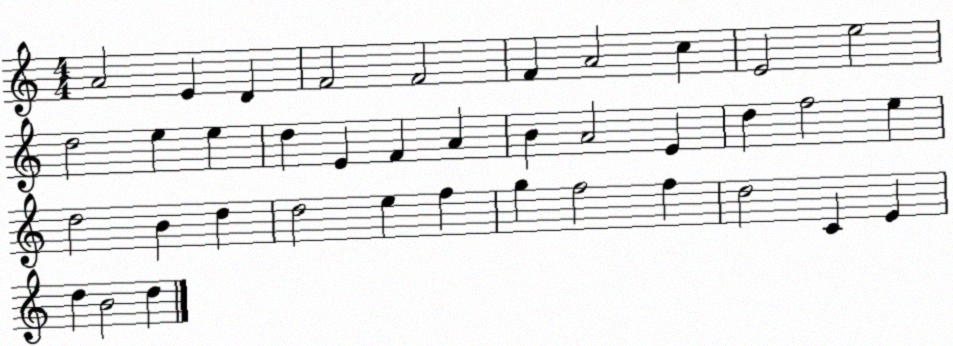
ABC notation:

X:1
T:
M:4/4
L:1/8
K:C
A4 E2 D2 | F4 F4 | F2 A4 c2 | E4 e4 |
d4 e2 e2 | d2 E2 F2 A2 | B2 A4 E2 | d2 f4 e2 |
d4 B2 d2 | d4 e2 f2 | g2 f4 f2 | d4 C2 E2 |
d2 B4 d2 |]